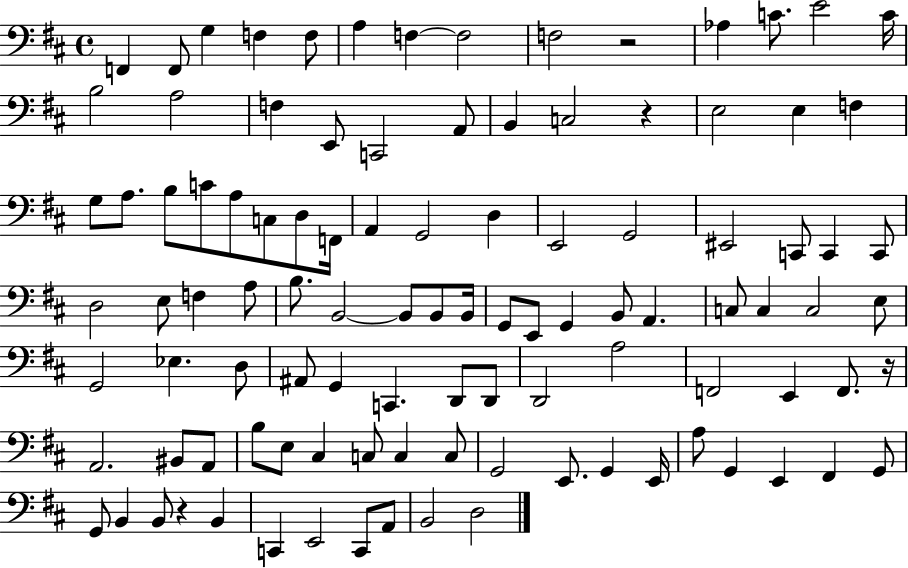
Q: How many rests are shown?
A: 4